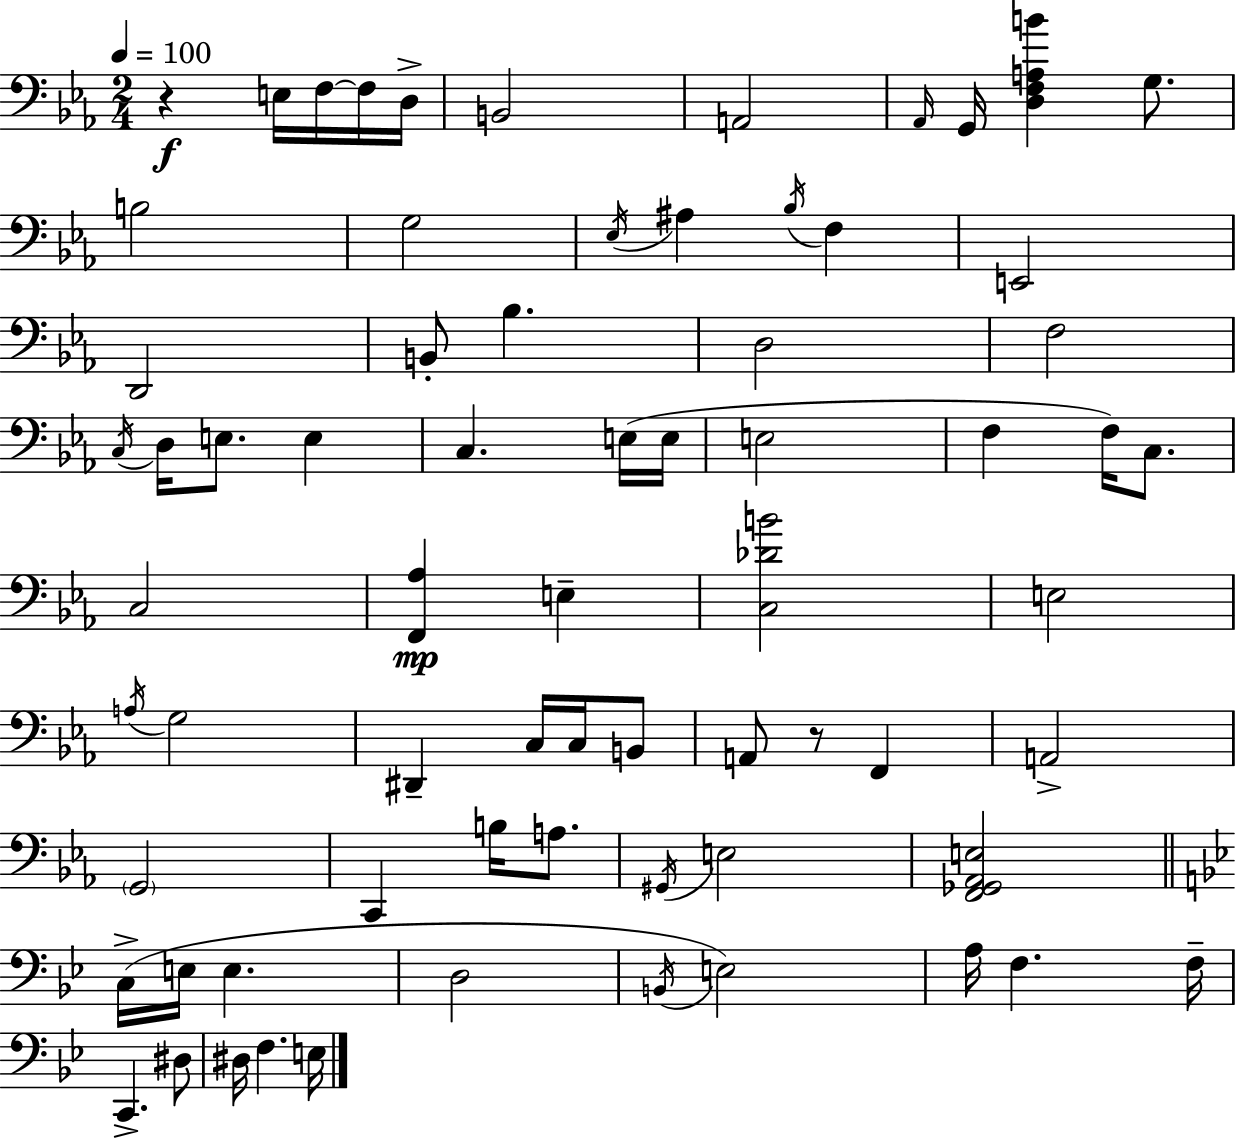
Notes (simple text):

R/q E3/s F3/s F3/s D3/s B2/h A2/h {Ab2/s} G2/s [D3,F3,A3,B4]/q G3/e. B3/h G3/h {Eb3/s} A#3/q {Bb3/s} F3/q E2/h D2/h B2/e Bb3/q. D3/h F3/h {C3/s} D3/s E3/e. E3/q C3/q. E3/s E3/s E3/h F3/q F3/s C3/e. C3/h [F2,Ab3]/q E3/q [C3,Db4,B4]/h E3/h {A3/s} G3/h D#2/q C3/s C3/s B2/e A2/e R/e F2/q A2/h G2/h C2/q B3/s A3/e. {G#2/s} E3/h [F2,Gb2,Ab2,E3]/h C3/s E3/s E3/q. D3/h {B2/s} E3/h A3/s F3/q. F3/s C2/q. D#3/e D#3/s F3/q. E3/s